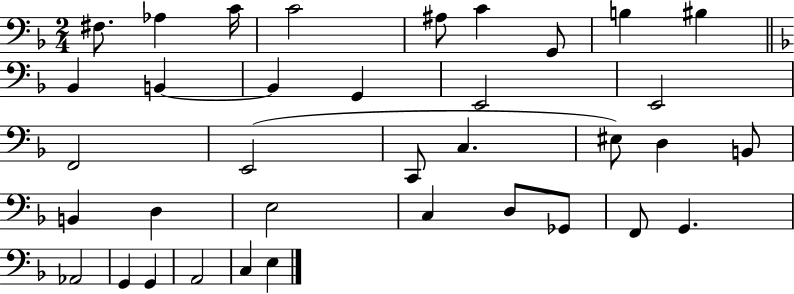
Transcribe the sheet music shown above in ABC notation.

X:1
T:
M:2/4
L:1/8
K:F clef=bass
^F,3/2 _A,2 C/2 | C4 | ^A, C2 G,, | =B,2 ^B,2 ||
K:Dm clef=bass
B,,2 =B,,2- | =B,,2 G,,2 | E,,4 | E,,4 |
F,,4 | (E,,4 | C,, C,3 | ^E,) D,2 =B,, |
=B,,2 D,2 | E,4 | C,2 D, _G,, | F,, G,,3 |
_A,,4 | G,,2 G,,2 | A,,4 | C,2 E,2 |]